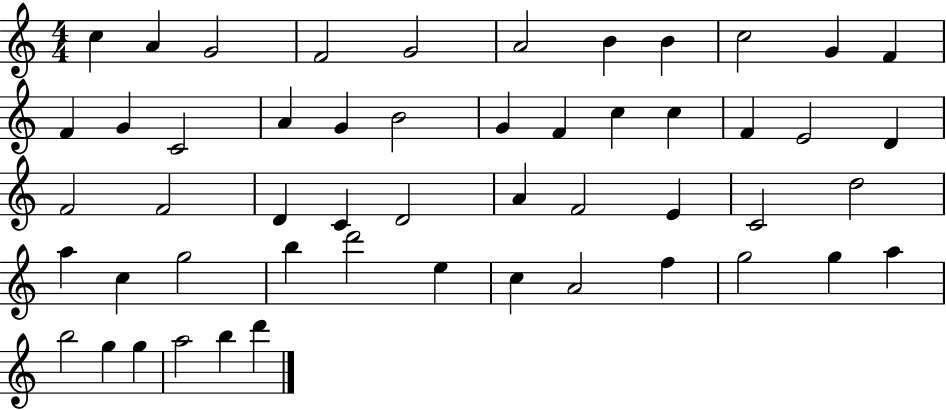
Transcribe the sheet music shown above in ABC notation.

X:1
T:
M:4/4
L:1/8
K:C
c2 A2 G4 | F4 G4 | A4 B2 B2 | c4 G2 F2 |
F2 G2 C4 | A2 G2 B4 | G2 F2 c2 c2 | F2 E4 D2 |
F4 F4 | D2 C2 D4 | A2 F4 E2 | C4 d4 |
a2 c2 g4 | b2 d'4 e2 | c2 A4 f2 | g4 g2 a2 |
b4 g2 g2 | a4 b2 d'2 |]